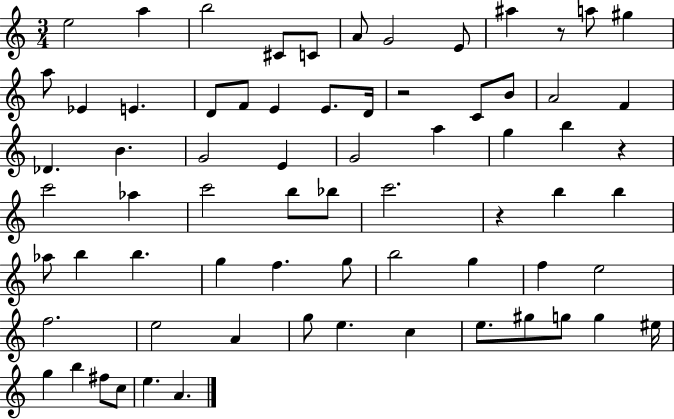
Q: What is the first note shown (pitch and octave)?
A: E5